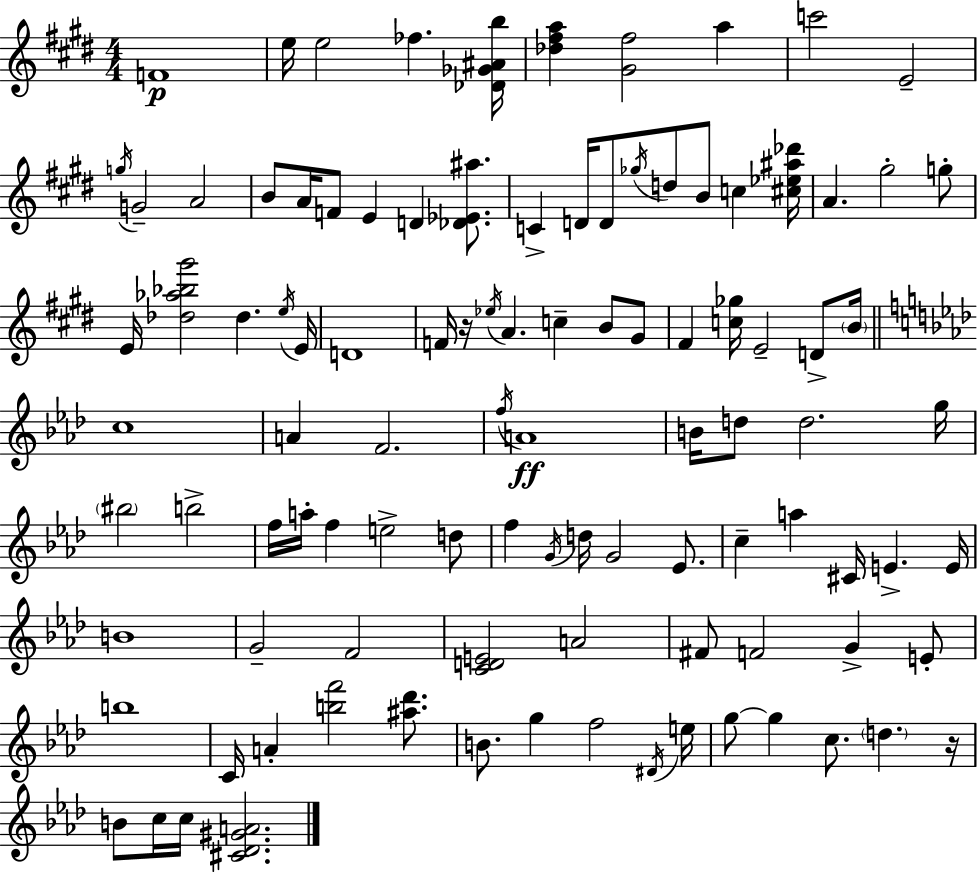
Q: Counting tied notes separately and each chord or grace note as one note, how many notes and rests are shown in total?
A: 102